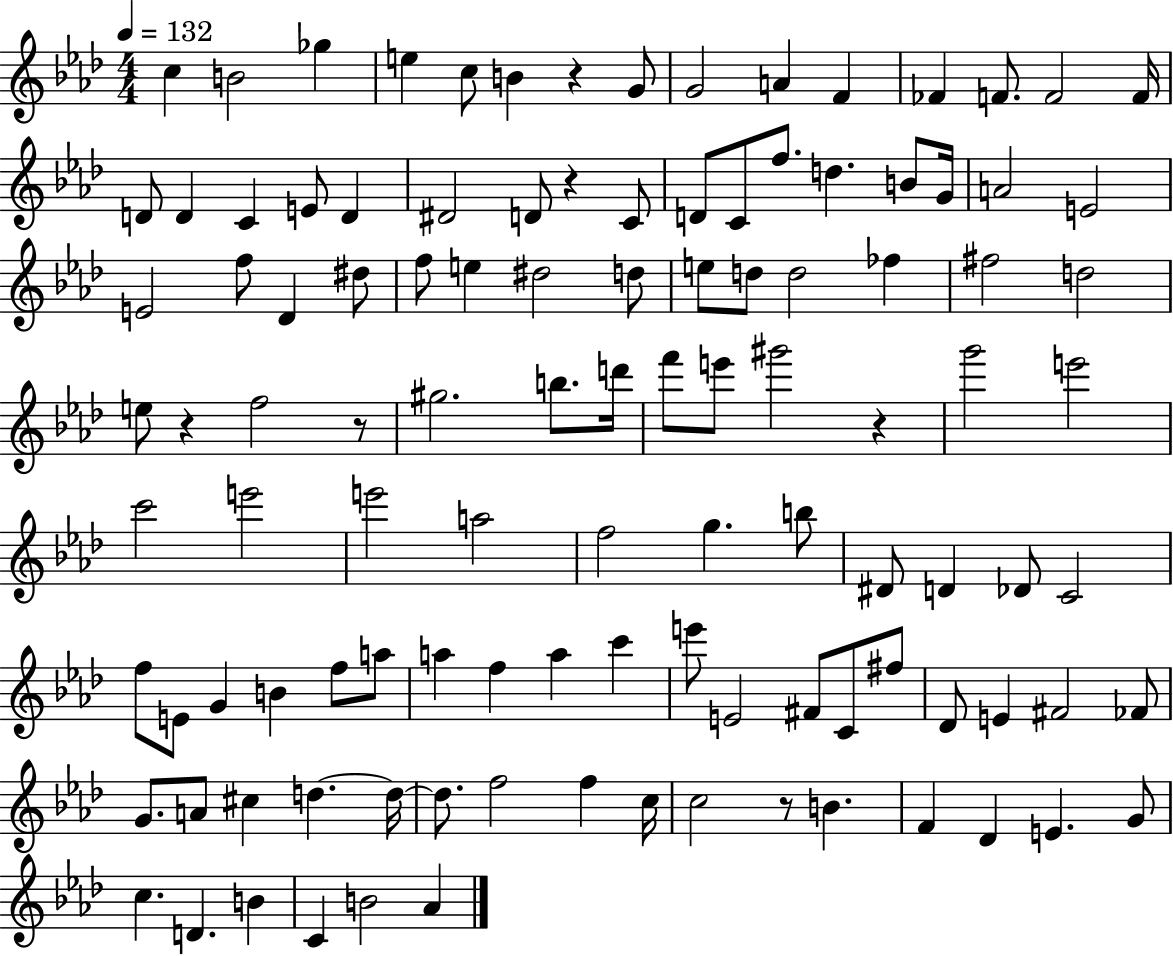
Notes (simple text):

C5/q B4/h Gb5/q E5/q C5/e B4/q R/q G4/e G4/h A4/q F4/q Fb4/q F4/e. F4/h F4/s D4/e D4/q C4/q E4/e D4/q D#4/h D4/e R/q C4/e D4/e C4/e F5/e. D5/q. B4/e G4/s A4/h E4/h E4/h F5/e Db4/q D#5/e F5/e E5/q D#5/h D5/e E5/e D5/e D5/h Fb5/q F#5/h D5/h E5/e R/q F5/h R/e G#5/h. B5/e. D6/s F6/e E6/e G#6/h R/q G6/h E6/h C6/h E6/h E6/h A5/h F5/h G5/q. B5/e D#4/e D4/q Db4/e C4/h F5/e E4/e G4/q B4/q F5/e A5/e A5/q F5/q A5/q C6/q E6/e E4/h F#4/e C4/e F#5/e Db4/e E4/q F#4/h Fb4/e G4/e. A4/e C#5/q D5/q. D5/s D5/e. F5/h F5/q C5/s C5/h R/e B4/q. F4/q Db4/q E4/q. G4/e C5/q. D4/q. B4/q C4/q B4/h Ab4/q